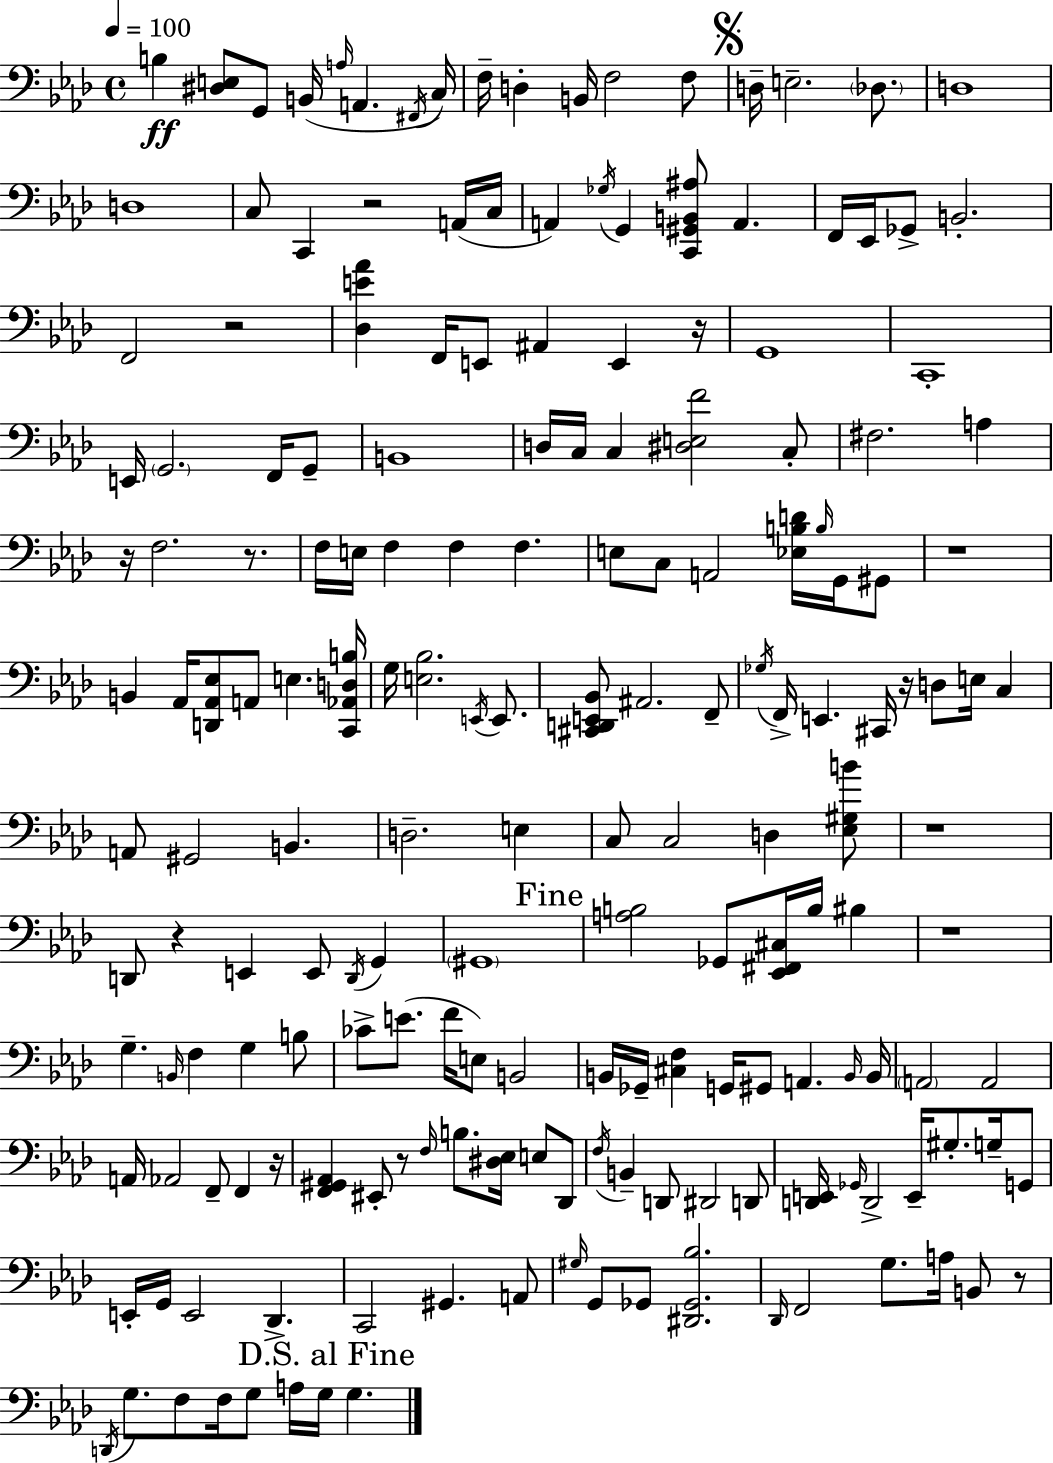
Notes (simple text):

B3/q [D#3,E3]/e G2/e B2/s {A3/s} A2/q. {F#2/s} C3/s F3/s D3/q B2/s F3/h F3/e D3/s E3/h. Db3/e. D3/w D3/w C3/e C2/q R/h A2/s C3/s A2/q {Gb3/s} G2/q [C2,G#2,B2,A#3]/e A2/q. F2/s Eb2/s Gb2/e B2/h. F2/h R/h [Db3,E4,Ab4]/q F2/s E2/e A#2/q E2/q R/s G2/w C2/w E2/s G2/h. F2/s G2/e B2/w D3/s C3/s C3/q [D#3,E3,F4]/h C3/e F#3/h. A3/q R/s F3/h. R/e. F3/s E3/s F3/q F3/q F3/q. E3/e C3/e A2/h [Eb3,B3,D4]/s {B3/s} G2/s G#2/e R/w B2/q Ab2/s [D2,Ab2,Eb3]/e A2/e E3/q. [C2,Ab2,D3,B3]/s G3/s [E3,Bb3]/h. {E2/s} E2/e. [C#2,D2,E2,Bb2]/e A#2/h. F2/e {Gb3/s} F2/s E2/q. C#2/s R/s D3/e E3/s C3/q A2/e G#2/h B2/q. D3/h. E3/q C3/e C3/h D3/q [Eb3,G#3,B4]/e R/w D2/e R/q E2/q E2/e {D2/s} G2/q G#2/w [A3,B3]/h Gb2/e [Eb2,F#2,C#3]/s B3/s B#3/q R/w G3/q. {B2/s} F3/q G3/q B3/e Cb4/e E4/e. F4/s E3/e B2/h B2/s Gb2/s [C#3,F3]/q G2/s G#2/e A2/q. {B2/s} B2/s A2/h A2/h A2/s Ab2/h F2/e F2/q R/s [F2,G#2,Ab2]/q E#2/e R/e {F3/s} B3/e. [D#3,Eb3]/s E3/e Db2/e {F3/s} B2/q D2/e D#2/h D2/e [D2,E2]/s {Gb2/s} D2/h E2/s G#3/e. G3/s G2/e E2/s G2/s E2/h Db2/q. C2/h G#2/q. A2/e {G#3/s} G2/e Gb2/e [D#2,Gb2,Bb3]/h. {Db2/s} F2/h G3/e. A3/s B2/e R/e {D2/s} G3/e. F3/e F3/s G3/e A3/s G3/s G3/q.